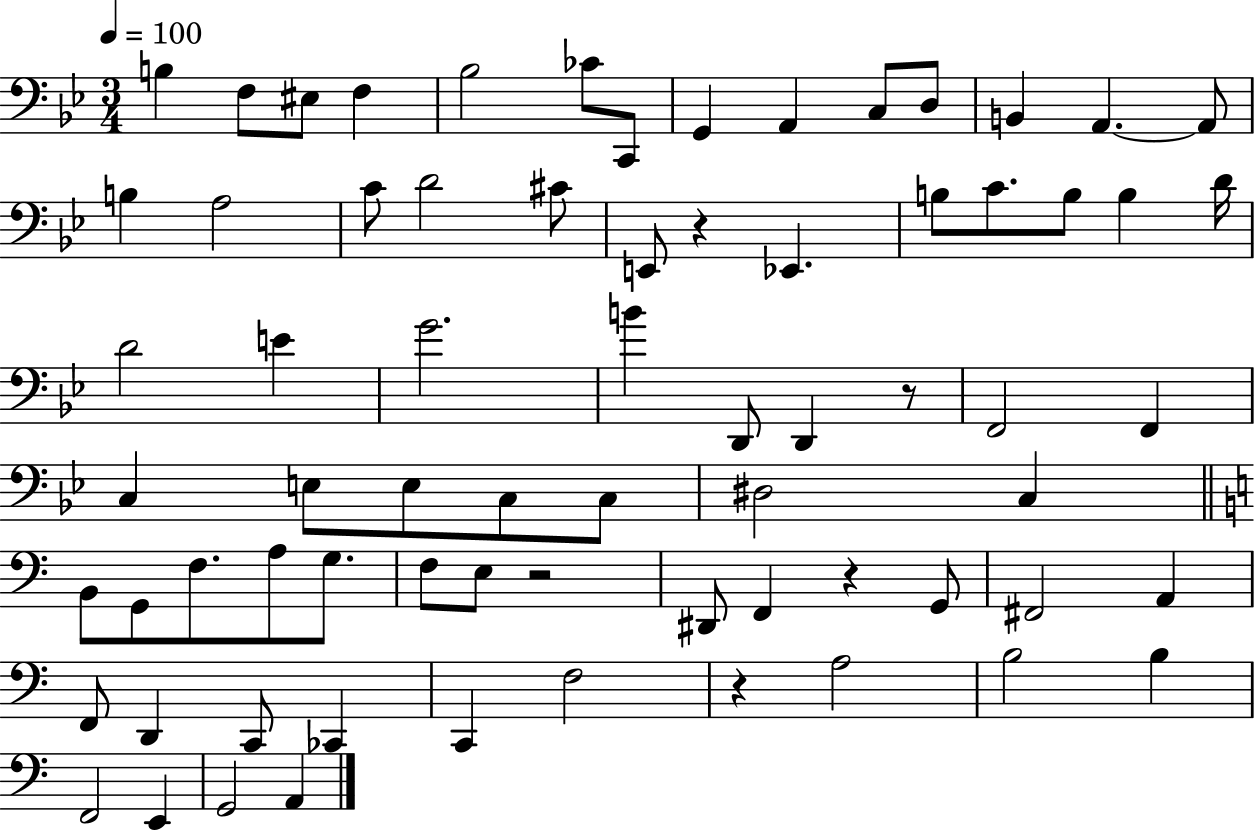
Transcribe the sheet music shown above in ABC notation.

X:1
T:
M:3/4
L:1/8
Q:1/4=100
K:Bb clef=bass
=B,2 F, ^E, F,2 | B,4 _C =C,, | G,,2 A,,2 C, D, | =B,,2 A,,3- A,, |
=B,2 A,4 | C D4 ^C | =E,, z2 _E,,3 | =B, C3/2 =B, =B,2 D/2 |
D4 =E2 | G6 | =B2 D,, D,,2 z | F,,4 F,,2 |
C,2 =E, =E, C, C, | ^D,4 C,2 ||
K:C clef=bass
B,, G,, F,3/2 A, G,3/2 | F, E, z4 | ^D,, F,,2 z2 G,, | ^F,,4 A,,2 |
F,, D,,2 C,, _C,,2 | C,,2 F,4 | z2 A,4 | B,4 B,2 |
F,,4 E,,2 | G,,4 A,,2 |]